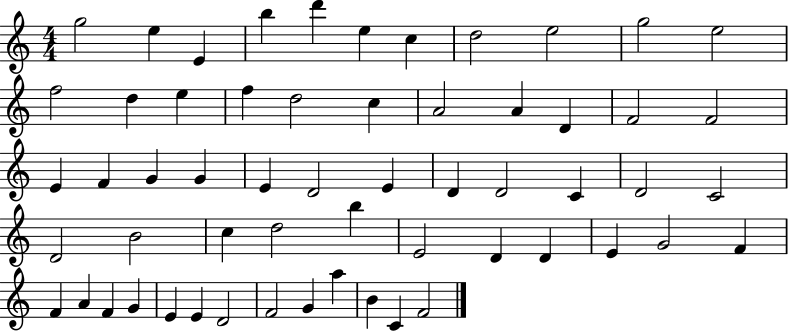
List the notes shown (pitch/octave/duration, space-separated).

G5/h E5/q E4/q B5/q D6/q E5/q C5/q D5/h E5/h G5/h E5/h F5/h D5/q E5/q F5/q D5/h C5/q A4/h A4/q D4/q F4/h F4/h E4/q F4/q G4/q G4/q E4/q D4/h E4/q D4/q D4/h C4/q D4/h C4/h D4/h B4/h C5/q D5/h B5/q E4/h D4/q D4/q E4/q G4/h F4/q F4/q A4/q F4/q G4/q E4/q E4/q D4/h F4/h G4/q A5/q B4/q C4/q F4/h